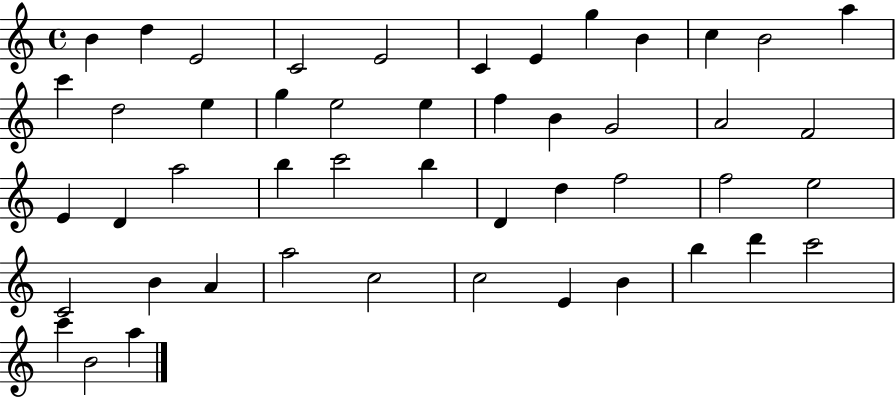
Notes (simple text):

B4/q D5/q E4/h C4/h E4/h C4/q E4/q G5/q B4/q C5/q B4/h A5/q C6/q D5/h E5/q G5/q E5/h E5/q F5/q B4/q G4/h A4/h F4/h E4/q D4/q A5/h B5/q C6/h B5/q D4/q D5/q F5/h F5/h E5/h C4/h B4/q A4/q A5/h C5/h C5/h E4/q B4/q B5/q D6/q C6/h C6/q B4/h A5/q